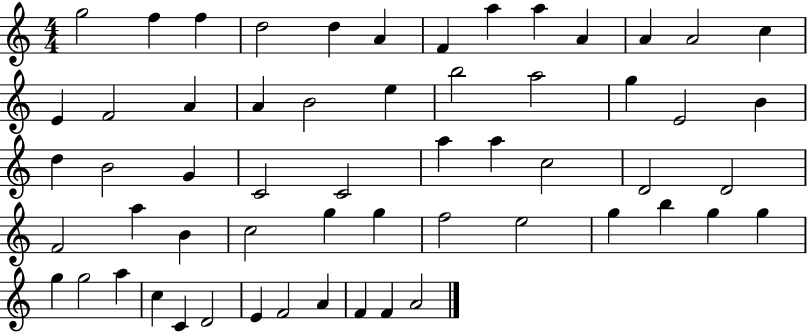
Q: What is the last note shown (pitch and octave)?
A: A4